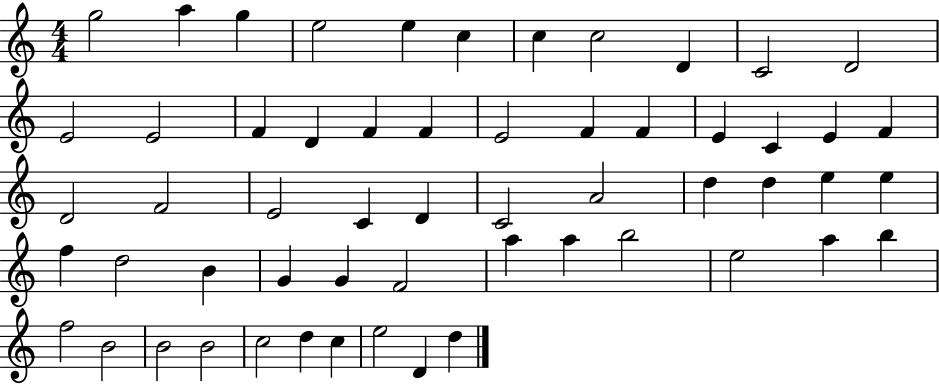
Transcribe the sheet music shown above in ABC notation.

X:1
T:
M:4/4
L:1/8
K:C
g4 a2 g2 | e4 e2 c2 | c2 c4 D2 | C4 D4 |
E4 E4 | F2 D2 F2 F2 | E4 F2 F2 | E2 C2 E2 F2 |
D4 F4 | E4 C2 D2 | C4 A4 | d2 d2 e2 e2 |
f2 d4 B2 | G2 G2 F4 | a2 a2 b4 | e4 a2 b2 |
f4 B4 | B4 B4 | c4 d2 c2 | e4 D2 d2 |]